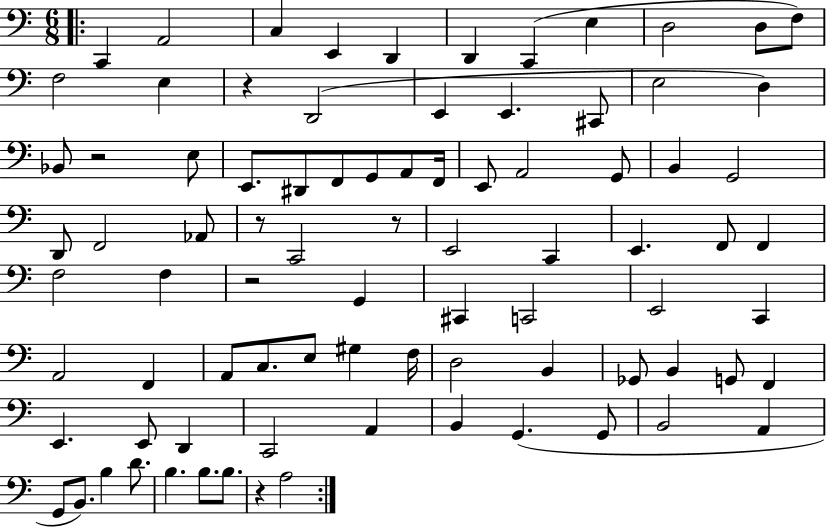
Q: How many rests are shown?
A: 6